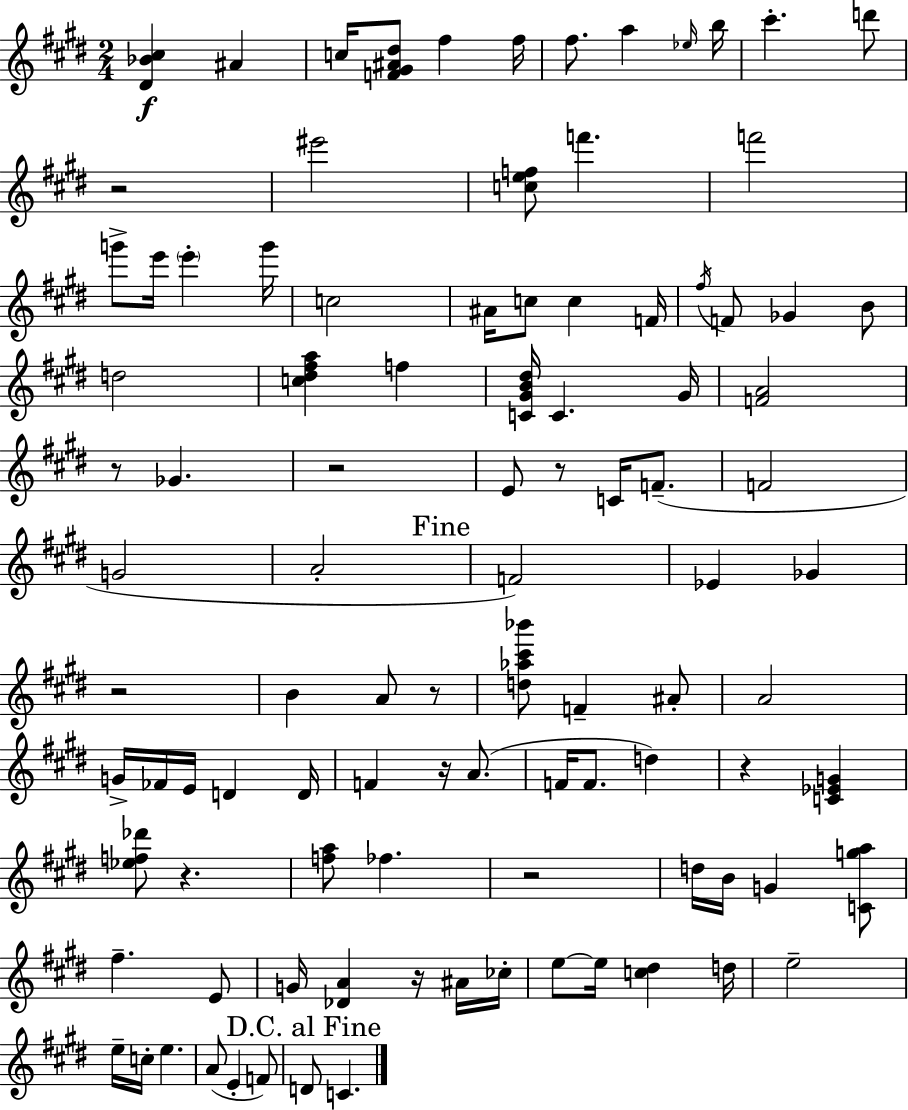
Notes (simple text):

[D#4,Bb4,C#5]/q A#4/q C5/s [F4,G#4,A#4,D#5]/e F#5/q F#5/s F#5/e. A5/q {Eb5/s} B5/s C#6/q. D6/e R/h E#6/h [C5,E5,F5]/e F6/q. F6/h G6/e E6/s E6/q G6/s C5/h A#4/s C5/e C5/q F4/s {F#5/s} F4/e Gb4/q B4/e D5/h [C5,D#5,F#5,A5]/q F5/q [C4,G#4,B4,D#5]/s C4/q. G#4/s [F4,A4]/h R/e Gb4/q. R/h E4/e R/e C4/s F4/e. F4/h G4/h A4/h F4/h Eb4/q Gb4/q R/h B4/q A4/e R/e [D5,Ab5,C#6,Bb6]/e F4/q A#4/e A4/h G4/s Fb4/s E4/s D4/q D4/s F4/q R/s A4/e. F4/s F4/e. D5/q R/q [C4,Eb4,G4]/q [Eb5,F5,Db6]/e R/q. [F5,A5]/e Fb5/q. R/h D5/s B4/s G4/q [C4,G5,A5]/e F#5/q. E4/e G4/s [Db4,A4]/q R/s A#4/s Cb5/s E5/e E5/s [C5,D#5]/q D5/s E5/h E5/s C5/s E5/q. A4/e E4/q F4/e D4/e C4/q.